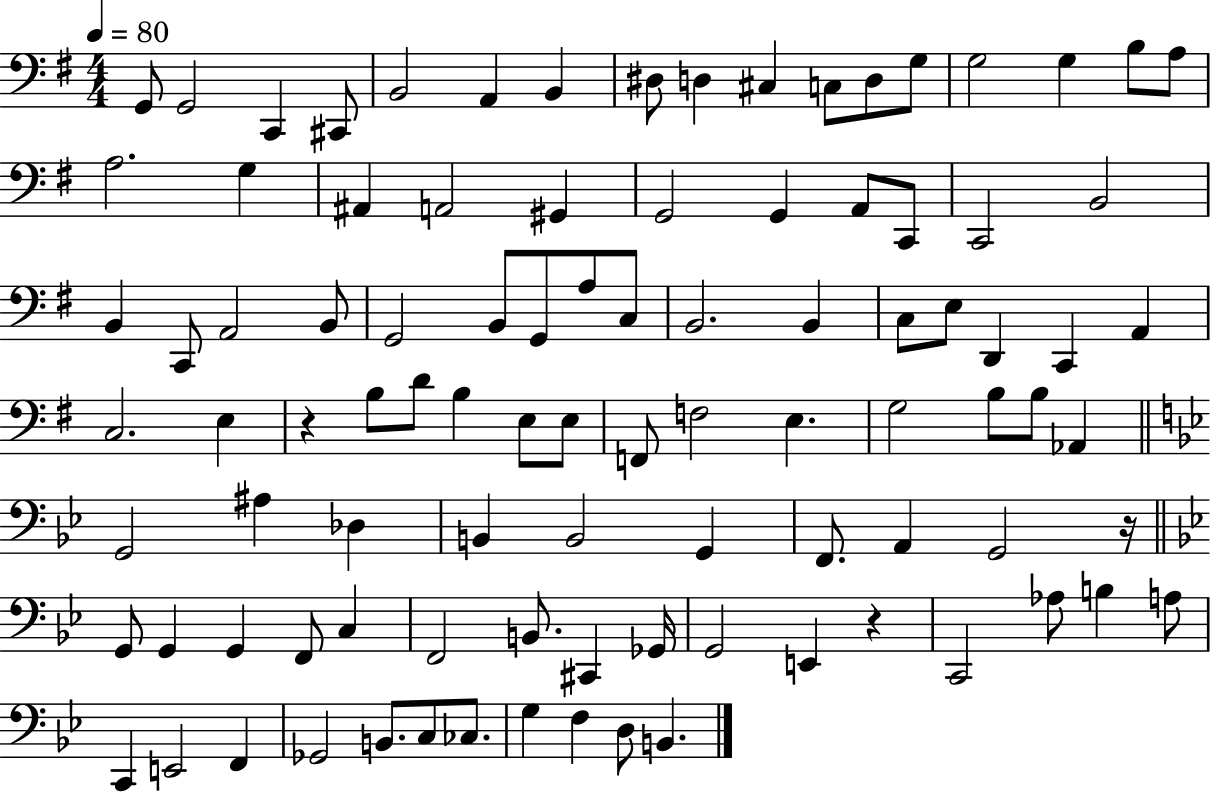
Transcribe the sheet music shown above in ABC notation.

X:1
T:
M:4/4
L:1/8
Q:1/4=80
K:G clef=bass
G,, G,,4 C,,2 ^C,, | B,,4 A,,2 B,,2 | ^D, =D,2 ^C,2 =C, =D, G, | G,4 G,2 B, A, |
A,6 G,2 | ^A,,2 =A,,4 ^G,,2 | G,,4 G,,2 A,, C,, | C,,4 B,,4 |
B,,2 C,, A,,4 B,, | G,,4 B,, G,, A, C, | B,,6 B,,2 | C, E, D,,2 C,,2 A,,2 |
C,6 E,2 | z2 B, D B,2 E, E, | =F,, =F,4 E,3 | G,4 B, B, _A,,2 ||
K:Bb clef=bass
G,,4 ^A,2 _D,2 | =B,,2 =B,,4 G,,2 | F,,3/2 A,,2 G,,4 z/2 ||
K:Bb clef=bass
G,, G,,2 G,,2 F,, C,2 | F,,4 =B,,3/2 ^C,,2 _G,,/2 | G,,4 =E,,2 z2 | C,,4 _A, =B,2 =A, |
C,,2 =E,,4 F,,2 | _G,,4 =B,,3/2 C, _C,3/2 | G,2 F,2 D, =B,,3 |]